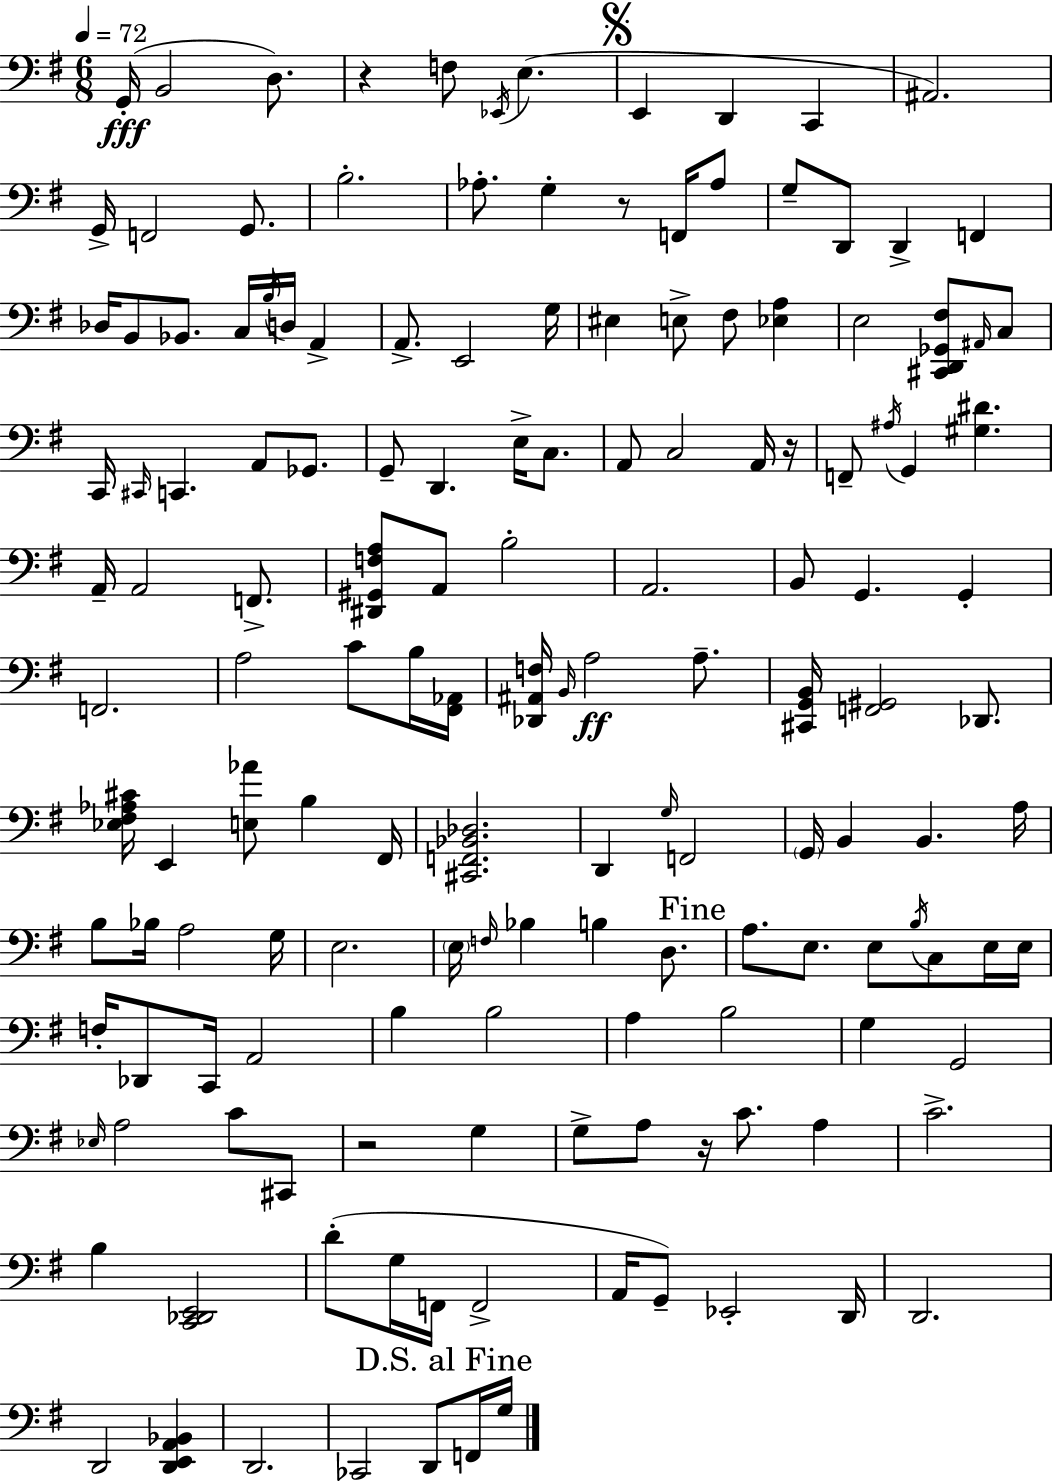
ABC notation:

X:1
T:
M:6/8
L:1/8
Q:1/4=72
K:Em clef=bass
(!fff!.G,,/2 B,,4 D,3/2) | z2 =F, {/_E,,/2} (=E,3 !segno!| E,,2 D,,2 C,,2 | ^A,,6) |
!accent!G,,/2 =F,,4 G,,3/2 | .B,6 | ._A,3/2 .G,2 z =F,,/2 _A, | !tenuto!G, D,, !accent!D,,2 =F,,2 |
_D,/2 B,, _B,,3/2 C,/2 {/=B,/2} =D,/2 !accent!A,,2 | !accent!A,,3/2 E,,4 G,/2 | ^E,2 !accent!=E, F, [_E,A,]2 | E,4 [^C,,D,,_G,,F,] {^A,,/2} =C, |
C,,/2 {^C,,/2} =C,,3 A,, _G,,3/2 | !tenuto!G,, D,,3 !accent!E,/2 C,3/2 | A,, C,4 A,,/2 z/2 | !tenuto!=F,, {/^A,/2} G,,2 [^G,^D]3 |
!tenuto!A,,/2 A,,4 !accent!=F,,3/2 | [^D,,^G,,=F,A,] A,, .B,4 | A,,6 | B,, G,,3 .G,,2 |
=F,,6 | A,4 C B,/2 [F,,_A,,]/2 | [_D,,^A,,=F,]/2 {B,,/2} !ff!=A,4 !tenuto!=A,3/2 | [^C,,G,,B,,]/2 [=F,,^G,,]4 _D,,3/2 |
[_E,F,_A,^C]/2 =E,,2 [=E,_A] B,2 F,,/2 | [^C,,=F,,_B,,_D,]6 | D,,2 {G,/2} =F,,4 | G,,/2 B,,2 B,,3 A,/2 |
B, _B,/2 A,4 G,/2 | E,6 | E,/2 {=F,/2} _B,2 =B,2 D,3/2 "^Fine"| A,3/2 E,3/2 E, {/B,/2} C, E,/2 E,/2 |
.=F,/2 _D,, C,,/2 A,,4 | B,2 B,4 | A,2 B,4 | G,2 G,,4 |
{_E,/2} A,4 C ^C,, | z4 G,2 | !accent!G, A, z/2 C3/2 A,2 | !accent!C6 |
B,2 [C,,_D,,E,,]4 | (.D G,/2 =F,,/2 !accent!=F,,4 | A,,/2 !tenuto!G,,) ._E,,4 D,,/2 | D,,6 |
D,,4 [D,,E,,A,,_B,,]2 | D,,6 | _C,,4 D,, =F,,/2 G,/2 "^D.S. al Fine"|]